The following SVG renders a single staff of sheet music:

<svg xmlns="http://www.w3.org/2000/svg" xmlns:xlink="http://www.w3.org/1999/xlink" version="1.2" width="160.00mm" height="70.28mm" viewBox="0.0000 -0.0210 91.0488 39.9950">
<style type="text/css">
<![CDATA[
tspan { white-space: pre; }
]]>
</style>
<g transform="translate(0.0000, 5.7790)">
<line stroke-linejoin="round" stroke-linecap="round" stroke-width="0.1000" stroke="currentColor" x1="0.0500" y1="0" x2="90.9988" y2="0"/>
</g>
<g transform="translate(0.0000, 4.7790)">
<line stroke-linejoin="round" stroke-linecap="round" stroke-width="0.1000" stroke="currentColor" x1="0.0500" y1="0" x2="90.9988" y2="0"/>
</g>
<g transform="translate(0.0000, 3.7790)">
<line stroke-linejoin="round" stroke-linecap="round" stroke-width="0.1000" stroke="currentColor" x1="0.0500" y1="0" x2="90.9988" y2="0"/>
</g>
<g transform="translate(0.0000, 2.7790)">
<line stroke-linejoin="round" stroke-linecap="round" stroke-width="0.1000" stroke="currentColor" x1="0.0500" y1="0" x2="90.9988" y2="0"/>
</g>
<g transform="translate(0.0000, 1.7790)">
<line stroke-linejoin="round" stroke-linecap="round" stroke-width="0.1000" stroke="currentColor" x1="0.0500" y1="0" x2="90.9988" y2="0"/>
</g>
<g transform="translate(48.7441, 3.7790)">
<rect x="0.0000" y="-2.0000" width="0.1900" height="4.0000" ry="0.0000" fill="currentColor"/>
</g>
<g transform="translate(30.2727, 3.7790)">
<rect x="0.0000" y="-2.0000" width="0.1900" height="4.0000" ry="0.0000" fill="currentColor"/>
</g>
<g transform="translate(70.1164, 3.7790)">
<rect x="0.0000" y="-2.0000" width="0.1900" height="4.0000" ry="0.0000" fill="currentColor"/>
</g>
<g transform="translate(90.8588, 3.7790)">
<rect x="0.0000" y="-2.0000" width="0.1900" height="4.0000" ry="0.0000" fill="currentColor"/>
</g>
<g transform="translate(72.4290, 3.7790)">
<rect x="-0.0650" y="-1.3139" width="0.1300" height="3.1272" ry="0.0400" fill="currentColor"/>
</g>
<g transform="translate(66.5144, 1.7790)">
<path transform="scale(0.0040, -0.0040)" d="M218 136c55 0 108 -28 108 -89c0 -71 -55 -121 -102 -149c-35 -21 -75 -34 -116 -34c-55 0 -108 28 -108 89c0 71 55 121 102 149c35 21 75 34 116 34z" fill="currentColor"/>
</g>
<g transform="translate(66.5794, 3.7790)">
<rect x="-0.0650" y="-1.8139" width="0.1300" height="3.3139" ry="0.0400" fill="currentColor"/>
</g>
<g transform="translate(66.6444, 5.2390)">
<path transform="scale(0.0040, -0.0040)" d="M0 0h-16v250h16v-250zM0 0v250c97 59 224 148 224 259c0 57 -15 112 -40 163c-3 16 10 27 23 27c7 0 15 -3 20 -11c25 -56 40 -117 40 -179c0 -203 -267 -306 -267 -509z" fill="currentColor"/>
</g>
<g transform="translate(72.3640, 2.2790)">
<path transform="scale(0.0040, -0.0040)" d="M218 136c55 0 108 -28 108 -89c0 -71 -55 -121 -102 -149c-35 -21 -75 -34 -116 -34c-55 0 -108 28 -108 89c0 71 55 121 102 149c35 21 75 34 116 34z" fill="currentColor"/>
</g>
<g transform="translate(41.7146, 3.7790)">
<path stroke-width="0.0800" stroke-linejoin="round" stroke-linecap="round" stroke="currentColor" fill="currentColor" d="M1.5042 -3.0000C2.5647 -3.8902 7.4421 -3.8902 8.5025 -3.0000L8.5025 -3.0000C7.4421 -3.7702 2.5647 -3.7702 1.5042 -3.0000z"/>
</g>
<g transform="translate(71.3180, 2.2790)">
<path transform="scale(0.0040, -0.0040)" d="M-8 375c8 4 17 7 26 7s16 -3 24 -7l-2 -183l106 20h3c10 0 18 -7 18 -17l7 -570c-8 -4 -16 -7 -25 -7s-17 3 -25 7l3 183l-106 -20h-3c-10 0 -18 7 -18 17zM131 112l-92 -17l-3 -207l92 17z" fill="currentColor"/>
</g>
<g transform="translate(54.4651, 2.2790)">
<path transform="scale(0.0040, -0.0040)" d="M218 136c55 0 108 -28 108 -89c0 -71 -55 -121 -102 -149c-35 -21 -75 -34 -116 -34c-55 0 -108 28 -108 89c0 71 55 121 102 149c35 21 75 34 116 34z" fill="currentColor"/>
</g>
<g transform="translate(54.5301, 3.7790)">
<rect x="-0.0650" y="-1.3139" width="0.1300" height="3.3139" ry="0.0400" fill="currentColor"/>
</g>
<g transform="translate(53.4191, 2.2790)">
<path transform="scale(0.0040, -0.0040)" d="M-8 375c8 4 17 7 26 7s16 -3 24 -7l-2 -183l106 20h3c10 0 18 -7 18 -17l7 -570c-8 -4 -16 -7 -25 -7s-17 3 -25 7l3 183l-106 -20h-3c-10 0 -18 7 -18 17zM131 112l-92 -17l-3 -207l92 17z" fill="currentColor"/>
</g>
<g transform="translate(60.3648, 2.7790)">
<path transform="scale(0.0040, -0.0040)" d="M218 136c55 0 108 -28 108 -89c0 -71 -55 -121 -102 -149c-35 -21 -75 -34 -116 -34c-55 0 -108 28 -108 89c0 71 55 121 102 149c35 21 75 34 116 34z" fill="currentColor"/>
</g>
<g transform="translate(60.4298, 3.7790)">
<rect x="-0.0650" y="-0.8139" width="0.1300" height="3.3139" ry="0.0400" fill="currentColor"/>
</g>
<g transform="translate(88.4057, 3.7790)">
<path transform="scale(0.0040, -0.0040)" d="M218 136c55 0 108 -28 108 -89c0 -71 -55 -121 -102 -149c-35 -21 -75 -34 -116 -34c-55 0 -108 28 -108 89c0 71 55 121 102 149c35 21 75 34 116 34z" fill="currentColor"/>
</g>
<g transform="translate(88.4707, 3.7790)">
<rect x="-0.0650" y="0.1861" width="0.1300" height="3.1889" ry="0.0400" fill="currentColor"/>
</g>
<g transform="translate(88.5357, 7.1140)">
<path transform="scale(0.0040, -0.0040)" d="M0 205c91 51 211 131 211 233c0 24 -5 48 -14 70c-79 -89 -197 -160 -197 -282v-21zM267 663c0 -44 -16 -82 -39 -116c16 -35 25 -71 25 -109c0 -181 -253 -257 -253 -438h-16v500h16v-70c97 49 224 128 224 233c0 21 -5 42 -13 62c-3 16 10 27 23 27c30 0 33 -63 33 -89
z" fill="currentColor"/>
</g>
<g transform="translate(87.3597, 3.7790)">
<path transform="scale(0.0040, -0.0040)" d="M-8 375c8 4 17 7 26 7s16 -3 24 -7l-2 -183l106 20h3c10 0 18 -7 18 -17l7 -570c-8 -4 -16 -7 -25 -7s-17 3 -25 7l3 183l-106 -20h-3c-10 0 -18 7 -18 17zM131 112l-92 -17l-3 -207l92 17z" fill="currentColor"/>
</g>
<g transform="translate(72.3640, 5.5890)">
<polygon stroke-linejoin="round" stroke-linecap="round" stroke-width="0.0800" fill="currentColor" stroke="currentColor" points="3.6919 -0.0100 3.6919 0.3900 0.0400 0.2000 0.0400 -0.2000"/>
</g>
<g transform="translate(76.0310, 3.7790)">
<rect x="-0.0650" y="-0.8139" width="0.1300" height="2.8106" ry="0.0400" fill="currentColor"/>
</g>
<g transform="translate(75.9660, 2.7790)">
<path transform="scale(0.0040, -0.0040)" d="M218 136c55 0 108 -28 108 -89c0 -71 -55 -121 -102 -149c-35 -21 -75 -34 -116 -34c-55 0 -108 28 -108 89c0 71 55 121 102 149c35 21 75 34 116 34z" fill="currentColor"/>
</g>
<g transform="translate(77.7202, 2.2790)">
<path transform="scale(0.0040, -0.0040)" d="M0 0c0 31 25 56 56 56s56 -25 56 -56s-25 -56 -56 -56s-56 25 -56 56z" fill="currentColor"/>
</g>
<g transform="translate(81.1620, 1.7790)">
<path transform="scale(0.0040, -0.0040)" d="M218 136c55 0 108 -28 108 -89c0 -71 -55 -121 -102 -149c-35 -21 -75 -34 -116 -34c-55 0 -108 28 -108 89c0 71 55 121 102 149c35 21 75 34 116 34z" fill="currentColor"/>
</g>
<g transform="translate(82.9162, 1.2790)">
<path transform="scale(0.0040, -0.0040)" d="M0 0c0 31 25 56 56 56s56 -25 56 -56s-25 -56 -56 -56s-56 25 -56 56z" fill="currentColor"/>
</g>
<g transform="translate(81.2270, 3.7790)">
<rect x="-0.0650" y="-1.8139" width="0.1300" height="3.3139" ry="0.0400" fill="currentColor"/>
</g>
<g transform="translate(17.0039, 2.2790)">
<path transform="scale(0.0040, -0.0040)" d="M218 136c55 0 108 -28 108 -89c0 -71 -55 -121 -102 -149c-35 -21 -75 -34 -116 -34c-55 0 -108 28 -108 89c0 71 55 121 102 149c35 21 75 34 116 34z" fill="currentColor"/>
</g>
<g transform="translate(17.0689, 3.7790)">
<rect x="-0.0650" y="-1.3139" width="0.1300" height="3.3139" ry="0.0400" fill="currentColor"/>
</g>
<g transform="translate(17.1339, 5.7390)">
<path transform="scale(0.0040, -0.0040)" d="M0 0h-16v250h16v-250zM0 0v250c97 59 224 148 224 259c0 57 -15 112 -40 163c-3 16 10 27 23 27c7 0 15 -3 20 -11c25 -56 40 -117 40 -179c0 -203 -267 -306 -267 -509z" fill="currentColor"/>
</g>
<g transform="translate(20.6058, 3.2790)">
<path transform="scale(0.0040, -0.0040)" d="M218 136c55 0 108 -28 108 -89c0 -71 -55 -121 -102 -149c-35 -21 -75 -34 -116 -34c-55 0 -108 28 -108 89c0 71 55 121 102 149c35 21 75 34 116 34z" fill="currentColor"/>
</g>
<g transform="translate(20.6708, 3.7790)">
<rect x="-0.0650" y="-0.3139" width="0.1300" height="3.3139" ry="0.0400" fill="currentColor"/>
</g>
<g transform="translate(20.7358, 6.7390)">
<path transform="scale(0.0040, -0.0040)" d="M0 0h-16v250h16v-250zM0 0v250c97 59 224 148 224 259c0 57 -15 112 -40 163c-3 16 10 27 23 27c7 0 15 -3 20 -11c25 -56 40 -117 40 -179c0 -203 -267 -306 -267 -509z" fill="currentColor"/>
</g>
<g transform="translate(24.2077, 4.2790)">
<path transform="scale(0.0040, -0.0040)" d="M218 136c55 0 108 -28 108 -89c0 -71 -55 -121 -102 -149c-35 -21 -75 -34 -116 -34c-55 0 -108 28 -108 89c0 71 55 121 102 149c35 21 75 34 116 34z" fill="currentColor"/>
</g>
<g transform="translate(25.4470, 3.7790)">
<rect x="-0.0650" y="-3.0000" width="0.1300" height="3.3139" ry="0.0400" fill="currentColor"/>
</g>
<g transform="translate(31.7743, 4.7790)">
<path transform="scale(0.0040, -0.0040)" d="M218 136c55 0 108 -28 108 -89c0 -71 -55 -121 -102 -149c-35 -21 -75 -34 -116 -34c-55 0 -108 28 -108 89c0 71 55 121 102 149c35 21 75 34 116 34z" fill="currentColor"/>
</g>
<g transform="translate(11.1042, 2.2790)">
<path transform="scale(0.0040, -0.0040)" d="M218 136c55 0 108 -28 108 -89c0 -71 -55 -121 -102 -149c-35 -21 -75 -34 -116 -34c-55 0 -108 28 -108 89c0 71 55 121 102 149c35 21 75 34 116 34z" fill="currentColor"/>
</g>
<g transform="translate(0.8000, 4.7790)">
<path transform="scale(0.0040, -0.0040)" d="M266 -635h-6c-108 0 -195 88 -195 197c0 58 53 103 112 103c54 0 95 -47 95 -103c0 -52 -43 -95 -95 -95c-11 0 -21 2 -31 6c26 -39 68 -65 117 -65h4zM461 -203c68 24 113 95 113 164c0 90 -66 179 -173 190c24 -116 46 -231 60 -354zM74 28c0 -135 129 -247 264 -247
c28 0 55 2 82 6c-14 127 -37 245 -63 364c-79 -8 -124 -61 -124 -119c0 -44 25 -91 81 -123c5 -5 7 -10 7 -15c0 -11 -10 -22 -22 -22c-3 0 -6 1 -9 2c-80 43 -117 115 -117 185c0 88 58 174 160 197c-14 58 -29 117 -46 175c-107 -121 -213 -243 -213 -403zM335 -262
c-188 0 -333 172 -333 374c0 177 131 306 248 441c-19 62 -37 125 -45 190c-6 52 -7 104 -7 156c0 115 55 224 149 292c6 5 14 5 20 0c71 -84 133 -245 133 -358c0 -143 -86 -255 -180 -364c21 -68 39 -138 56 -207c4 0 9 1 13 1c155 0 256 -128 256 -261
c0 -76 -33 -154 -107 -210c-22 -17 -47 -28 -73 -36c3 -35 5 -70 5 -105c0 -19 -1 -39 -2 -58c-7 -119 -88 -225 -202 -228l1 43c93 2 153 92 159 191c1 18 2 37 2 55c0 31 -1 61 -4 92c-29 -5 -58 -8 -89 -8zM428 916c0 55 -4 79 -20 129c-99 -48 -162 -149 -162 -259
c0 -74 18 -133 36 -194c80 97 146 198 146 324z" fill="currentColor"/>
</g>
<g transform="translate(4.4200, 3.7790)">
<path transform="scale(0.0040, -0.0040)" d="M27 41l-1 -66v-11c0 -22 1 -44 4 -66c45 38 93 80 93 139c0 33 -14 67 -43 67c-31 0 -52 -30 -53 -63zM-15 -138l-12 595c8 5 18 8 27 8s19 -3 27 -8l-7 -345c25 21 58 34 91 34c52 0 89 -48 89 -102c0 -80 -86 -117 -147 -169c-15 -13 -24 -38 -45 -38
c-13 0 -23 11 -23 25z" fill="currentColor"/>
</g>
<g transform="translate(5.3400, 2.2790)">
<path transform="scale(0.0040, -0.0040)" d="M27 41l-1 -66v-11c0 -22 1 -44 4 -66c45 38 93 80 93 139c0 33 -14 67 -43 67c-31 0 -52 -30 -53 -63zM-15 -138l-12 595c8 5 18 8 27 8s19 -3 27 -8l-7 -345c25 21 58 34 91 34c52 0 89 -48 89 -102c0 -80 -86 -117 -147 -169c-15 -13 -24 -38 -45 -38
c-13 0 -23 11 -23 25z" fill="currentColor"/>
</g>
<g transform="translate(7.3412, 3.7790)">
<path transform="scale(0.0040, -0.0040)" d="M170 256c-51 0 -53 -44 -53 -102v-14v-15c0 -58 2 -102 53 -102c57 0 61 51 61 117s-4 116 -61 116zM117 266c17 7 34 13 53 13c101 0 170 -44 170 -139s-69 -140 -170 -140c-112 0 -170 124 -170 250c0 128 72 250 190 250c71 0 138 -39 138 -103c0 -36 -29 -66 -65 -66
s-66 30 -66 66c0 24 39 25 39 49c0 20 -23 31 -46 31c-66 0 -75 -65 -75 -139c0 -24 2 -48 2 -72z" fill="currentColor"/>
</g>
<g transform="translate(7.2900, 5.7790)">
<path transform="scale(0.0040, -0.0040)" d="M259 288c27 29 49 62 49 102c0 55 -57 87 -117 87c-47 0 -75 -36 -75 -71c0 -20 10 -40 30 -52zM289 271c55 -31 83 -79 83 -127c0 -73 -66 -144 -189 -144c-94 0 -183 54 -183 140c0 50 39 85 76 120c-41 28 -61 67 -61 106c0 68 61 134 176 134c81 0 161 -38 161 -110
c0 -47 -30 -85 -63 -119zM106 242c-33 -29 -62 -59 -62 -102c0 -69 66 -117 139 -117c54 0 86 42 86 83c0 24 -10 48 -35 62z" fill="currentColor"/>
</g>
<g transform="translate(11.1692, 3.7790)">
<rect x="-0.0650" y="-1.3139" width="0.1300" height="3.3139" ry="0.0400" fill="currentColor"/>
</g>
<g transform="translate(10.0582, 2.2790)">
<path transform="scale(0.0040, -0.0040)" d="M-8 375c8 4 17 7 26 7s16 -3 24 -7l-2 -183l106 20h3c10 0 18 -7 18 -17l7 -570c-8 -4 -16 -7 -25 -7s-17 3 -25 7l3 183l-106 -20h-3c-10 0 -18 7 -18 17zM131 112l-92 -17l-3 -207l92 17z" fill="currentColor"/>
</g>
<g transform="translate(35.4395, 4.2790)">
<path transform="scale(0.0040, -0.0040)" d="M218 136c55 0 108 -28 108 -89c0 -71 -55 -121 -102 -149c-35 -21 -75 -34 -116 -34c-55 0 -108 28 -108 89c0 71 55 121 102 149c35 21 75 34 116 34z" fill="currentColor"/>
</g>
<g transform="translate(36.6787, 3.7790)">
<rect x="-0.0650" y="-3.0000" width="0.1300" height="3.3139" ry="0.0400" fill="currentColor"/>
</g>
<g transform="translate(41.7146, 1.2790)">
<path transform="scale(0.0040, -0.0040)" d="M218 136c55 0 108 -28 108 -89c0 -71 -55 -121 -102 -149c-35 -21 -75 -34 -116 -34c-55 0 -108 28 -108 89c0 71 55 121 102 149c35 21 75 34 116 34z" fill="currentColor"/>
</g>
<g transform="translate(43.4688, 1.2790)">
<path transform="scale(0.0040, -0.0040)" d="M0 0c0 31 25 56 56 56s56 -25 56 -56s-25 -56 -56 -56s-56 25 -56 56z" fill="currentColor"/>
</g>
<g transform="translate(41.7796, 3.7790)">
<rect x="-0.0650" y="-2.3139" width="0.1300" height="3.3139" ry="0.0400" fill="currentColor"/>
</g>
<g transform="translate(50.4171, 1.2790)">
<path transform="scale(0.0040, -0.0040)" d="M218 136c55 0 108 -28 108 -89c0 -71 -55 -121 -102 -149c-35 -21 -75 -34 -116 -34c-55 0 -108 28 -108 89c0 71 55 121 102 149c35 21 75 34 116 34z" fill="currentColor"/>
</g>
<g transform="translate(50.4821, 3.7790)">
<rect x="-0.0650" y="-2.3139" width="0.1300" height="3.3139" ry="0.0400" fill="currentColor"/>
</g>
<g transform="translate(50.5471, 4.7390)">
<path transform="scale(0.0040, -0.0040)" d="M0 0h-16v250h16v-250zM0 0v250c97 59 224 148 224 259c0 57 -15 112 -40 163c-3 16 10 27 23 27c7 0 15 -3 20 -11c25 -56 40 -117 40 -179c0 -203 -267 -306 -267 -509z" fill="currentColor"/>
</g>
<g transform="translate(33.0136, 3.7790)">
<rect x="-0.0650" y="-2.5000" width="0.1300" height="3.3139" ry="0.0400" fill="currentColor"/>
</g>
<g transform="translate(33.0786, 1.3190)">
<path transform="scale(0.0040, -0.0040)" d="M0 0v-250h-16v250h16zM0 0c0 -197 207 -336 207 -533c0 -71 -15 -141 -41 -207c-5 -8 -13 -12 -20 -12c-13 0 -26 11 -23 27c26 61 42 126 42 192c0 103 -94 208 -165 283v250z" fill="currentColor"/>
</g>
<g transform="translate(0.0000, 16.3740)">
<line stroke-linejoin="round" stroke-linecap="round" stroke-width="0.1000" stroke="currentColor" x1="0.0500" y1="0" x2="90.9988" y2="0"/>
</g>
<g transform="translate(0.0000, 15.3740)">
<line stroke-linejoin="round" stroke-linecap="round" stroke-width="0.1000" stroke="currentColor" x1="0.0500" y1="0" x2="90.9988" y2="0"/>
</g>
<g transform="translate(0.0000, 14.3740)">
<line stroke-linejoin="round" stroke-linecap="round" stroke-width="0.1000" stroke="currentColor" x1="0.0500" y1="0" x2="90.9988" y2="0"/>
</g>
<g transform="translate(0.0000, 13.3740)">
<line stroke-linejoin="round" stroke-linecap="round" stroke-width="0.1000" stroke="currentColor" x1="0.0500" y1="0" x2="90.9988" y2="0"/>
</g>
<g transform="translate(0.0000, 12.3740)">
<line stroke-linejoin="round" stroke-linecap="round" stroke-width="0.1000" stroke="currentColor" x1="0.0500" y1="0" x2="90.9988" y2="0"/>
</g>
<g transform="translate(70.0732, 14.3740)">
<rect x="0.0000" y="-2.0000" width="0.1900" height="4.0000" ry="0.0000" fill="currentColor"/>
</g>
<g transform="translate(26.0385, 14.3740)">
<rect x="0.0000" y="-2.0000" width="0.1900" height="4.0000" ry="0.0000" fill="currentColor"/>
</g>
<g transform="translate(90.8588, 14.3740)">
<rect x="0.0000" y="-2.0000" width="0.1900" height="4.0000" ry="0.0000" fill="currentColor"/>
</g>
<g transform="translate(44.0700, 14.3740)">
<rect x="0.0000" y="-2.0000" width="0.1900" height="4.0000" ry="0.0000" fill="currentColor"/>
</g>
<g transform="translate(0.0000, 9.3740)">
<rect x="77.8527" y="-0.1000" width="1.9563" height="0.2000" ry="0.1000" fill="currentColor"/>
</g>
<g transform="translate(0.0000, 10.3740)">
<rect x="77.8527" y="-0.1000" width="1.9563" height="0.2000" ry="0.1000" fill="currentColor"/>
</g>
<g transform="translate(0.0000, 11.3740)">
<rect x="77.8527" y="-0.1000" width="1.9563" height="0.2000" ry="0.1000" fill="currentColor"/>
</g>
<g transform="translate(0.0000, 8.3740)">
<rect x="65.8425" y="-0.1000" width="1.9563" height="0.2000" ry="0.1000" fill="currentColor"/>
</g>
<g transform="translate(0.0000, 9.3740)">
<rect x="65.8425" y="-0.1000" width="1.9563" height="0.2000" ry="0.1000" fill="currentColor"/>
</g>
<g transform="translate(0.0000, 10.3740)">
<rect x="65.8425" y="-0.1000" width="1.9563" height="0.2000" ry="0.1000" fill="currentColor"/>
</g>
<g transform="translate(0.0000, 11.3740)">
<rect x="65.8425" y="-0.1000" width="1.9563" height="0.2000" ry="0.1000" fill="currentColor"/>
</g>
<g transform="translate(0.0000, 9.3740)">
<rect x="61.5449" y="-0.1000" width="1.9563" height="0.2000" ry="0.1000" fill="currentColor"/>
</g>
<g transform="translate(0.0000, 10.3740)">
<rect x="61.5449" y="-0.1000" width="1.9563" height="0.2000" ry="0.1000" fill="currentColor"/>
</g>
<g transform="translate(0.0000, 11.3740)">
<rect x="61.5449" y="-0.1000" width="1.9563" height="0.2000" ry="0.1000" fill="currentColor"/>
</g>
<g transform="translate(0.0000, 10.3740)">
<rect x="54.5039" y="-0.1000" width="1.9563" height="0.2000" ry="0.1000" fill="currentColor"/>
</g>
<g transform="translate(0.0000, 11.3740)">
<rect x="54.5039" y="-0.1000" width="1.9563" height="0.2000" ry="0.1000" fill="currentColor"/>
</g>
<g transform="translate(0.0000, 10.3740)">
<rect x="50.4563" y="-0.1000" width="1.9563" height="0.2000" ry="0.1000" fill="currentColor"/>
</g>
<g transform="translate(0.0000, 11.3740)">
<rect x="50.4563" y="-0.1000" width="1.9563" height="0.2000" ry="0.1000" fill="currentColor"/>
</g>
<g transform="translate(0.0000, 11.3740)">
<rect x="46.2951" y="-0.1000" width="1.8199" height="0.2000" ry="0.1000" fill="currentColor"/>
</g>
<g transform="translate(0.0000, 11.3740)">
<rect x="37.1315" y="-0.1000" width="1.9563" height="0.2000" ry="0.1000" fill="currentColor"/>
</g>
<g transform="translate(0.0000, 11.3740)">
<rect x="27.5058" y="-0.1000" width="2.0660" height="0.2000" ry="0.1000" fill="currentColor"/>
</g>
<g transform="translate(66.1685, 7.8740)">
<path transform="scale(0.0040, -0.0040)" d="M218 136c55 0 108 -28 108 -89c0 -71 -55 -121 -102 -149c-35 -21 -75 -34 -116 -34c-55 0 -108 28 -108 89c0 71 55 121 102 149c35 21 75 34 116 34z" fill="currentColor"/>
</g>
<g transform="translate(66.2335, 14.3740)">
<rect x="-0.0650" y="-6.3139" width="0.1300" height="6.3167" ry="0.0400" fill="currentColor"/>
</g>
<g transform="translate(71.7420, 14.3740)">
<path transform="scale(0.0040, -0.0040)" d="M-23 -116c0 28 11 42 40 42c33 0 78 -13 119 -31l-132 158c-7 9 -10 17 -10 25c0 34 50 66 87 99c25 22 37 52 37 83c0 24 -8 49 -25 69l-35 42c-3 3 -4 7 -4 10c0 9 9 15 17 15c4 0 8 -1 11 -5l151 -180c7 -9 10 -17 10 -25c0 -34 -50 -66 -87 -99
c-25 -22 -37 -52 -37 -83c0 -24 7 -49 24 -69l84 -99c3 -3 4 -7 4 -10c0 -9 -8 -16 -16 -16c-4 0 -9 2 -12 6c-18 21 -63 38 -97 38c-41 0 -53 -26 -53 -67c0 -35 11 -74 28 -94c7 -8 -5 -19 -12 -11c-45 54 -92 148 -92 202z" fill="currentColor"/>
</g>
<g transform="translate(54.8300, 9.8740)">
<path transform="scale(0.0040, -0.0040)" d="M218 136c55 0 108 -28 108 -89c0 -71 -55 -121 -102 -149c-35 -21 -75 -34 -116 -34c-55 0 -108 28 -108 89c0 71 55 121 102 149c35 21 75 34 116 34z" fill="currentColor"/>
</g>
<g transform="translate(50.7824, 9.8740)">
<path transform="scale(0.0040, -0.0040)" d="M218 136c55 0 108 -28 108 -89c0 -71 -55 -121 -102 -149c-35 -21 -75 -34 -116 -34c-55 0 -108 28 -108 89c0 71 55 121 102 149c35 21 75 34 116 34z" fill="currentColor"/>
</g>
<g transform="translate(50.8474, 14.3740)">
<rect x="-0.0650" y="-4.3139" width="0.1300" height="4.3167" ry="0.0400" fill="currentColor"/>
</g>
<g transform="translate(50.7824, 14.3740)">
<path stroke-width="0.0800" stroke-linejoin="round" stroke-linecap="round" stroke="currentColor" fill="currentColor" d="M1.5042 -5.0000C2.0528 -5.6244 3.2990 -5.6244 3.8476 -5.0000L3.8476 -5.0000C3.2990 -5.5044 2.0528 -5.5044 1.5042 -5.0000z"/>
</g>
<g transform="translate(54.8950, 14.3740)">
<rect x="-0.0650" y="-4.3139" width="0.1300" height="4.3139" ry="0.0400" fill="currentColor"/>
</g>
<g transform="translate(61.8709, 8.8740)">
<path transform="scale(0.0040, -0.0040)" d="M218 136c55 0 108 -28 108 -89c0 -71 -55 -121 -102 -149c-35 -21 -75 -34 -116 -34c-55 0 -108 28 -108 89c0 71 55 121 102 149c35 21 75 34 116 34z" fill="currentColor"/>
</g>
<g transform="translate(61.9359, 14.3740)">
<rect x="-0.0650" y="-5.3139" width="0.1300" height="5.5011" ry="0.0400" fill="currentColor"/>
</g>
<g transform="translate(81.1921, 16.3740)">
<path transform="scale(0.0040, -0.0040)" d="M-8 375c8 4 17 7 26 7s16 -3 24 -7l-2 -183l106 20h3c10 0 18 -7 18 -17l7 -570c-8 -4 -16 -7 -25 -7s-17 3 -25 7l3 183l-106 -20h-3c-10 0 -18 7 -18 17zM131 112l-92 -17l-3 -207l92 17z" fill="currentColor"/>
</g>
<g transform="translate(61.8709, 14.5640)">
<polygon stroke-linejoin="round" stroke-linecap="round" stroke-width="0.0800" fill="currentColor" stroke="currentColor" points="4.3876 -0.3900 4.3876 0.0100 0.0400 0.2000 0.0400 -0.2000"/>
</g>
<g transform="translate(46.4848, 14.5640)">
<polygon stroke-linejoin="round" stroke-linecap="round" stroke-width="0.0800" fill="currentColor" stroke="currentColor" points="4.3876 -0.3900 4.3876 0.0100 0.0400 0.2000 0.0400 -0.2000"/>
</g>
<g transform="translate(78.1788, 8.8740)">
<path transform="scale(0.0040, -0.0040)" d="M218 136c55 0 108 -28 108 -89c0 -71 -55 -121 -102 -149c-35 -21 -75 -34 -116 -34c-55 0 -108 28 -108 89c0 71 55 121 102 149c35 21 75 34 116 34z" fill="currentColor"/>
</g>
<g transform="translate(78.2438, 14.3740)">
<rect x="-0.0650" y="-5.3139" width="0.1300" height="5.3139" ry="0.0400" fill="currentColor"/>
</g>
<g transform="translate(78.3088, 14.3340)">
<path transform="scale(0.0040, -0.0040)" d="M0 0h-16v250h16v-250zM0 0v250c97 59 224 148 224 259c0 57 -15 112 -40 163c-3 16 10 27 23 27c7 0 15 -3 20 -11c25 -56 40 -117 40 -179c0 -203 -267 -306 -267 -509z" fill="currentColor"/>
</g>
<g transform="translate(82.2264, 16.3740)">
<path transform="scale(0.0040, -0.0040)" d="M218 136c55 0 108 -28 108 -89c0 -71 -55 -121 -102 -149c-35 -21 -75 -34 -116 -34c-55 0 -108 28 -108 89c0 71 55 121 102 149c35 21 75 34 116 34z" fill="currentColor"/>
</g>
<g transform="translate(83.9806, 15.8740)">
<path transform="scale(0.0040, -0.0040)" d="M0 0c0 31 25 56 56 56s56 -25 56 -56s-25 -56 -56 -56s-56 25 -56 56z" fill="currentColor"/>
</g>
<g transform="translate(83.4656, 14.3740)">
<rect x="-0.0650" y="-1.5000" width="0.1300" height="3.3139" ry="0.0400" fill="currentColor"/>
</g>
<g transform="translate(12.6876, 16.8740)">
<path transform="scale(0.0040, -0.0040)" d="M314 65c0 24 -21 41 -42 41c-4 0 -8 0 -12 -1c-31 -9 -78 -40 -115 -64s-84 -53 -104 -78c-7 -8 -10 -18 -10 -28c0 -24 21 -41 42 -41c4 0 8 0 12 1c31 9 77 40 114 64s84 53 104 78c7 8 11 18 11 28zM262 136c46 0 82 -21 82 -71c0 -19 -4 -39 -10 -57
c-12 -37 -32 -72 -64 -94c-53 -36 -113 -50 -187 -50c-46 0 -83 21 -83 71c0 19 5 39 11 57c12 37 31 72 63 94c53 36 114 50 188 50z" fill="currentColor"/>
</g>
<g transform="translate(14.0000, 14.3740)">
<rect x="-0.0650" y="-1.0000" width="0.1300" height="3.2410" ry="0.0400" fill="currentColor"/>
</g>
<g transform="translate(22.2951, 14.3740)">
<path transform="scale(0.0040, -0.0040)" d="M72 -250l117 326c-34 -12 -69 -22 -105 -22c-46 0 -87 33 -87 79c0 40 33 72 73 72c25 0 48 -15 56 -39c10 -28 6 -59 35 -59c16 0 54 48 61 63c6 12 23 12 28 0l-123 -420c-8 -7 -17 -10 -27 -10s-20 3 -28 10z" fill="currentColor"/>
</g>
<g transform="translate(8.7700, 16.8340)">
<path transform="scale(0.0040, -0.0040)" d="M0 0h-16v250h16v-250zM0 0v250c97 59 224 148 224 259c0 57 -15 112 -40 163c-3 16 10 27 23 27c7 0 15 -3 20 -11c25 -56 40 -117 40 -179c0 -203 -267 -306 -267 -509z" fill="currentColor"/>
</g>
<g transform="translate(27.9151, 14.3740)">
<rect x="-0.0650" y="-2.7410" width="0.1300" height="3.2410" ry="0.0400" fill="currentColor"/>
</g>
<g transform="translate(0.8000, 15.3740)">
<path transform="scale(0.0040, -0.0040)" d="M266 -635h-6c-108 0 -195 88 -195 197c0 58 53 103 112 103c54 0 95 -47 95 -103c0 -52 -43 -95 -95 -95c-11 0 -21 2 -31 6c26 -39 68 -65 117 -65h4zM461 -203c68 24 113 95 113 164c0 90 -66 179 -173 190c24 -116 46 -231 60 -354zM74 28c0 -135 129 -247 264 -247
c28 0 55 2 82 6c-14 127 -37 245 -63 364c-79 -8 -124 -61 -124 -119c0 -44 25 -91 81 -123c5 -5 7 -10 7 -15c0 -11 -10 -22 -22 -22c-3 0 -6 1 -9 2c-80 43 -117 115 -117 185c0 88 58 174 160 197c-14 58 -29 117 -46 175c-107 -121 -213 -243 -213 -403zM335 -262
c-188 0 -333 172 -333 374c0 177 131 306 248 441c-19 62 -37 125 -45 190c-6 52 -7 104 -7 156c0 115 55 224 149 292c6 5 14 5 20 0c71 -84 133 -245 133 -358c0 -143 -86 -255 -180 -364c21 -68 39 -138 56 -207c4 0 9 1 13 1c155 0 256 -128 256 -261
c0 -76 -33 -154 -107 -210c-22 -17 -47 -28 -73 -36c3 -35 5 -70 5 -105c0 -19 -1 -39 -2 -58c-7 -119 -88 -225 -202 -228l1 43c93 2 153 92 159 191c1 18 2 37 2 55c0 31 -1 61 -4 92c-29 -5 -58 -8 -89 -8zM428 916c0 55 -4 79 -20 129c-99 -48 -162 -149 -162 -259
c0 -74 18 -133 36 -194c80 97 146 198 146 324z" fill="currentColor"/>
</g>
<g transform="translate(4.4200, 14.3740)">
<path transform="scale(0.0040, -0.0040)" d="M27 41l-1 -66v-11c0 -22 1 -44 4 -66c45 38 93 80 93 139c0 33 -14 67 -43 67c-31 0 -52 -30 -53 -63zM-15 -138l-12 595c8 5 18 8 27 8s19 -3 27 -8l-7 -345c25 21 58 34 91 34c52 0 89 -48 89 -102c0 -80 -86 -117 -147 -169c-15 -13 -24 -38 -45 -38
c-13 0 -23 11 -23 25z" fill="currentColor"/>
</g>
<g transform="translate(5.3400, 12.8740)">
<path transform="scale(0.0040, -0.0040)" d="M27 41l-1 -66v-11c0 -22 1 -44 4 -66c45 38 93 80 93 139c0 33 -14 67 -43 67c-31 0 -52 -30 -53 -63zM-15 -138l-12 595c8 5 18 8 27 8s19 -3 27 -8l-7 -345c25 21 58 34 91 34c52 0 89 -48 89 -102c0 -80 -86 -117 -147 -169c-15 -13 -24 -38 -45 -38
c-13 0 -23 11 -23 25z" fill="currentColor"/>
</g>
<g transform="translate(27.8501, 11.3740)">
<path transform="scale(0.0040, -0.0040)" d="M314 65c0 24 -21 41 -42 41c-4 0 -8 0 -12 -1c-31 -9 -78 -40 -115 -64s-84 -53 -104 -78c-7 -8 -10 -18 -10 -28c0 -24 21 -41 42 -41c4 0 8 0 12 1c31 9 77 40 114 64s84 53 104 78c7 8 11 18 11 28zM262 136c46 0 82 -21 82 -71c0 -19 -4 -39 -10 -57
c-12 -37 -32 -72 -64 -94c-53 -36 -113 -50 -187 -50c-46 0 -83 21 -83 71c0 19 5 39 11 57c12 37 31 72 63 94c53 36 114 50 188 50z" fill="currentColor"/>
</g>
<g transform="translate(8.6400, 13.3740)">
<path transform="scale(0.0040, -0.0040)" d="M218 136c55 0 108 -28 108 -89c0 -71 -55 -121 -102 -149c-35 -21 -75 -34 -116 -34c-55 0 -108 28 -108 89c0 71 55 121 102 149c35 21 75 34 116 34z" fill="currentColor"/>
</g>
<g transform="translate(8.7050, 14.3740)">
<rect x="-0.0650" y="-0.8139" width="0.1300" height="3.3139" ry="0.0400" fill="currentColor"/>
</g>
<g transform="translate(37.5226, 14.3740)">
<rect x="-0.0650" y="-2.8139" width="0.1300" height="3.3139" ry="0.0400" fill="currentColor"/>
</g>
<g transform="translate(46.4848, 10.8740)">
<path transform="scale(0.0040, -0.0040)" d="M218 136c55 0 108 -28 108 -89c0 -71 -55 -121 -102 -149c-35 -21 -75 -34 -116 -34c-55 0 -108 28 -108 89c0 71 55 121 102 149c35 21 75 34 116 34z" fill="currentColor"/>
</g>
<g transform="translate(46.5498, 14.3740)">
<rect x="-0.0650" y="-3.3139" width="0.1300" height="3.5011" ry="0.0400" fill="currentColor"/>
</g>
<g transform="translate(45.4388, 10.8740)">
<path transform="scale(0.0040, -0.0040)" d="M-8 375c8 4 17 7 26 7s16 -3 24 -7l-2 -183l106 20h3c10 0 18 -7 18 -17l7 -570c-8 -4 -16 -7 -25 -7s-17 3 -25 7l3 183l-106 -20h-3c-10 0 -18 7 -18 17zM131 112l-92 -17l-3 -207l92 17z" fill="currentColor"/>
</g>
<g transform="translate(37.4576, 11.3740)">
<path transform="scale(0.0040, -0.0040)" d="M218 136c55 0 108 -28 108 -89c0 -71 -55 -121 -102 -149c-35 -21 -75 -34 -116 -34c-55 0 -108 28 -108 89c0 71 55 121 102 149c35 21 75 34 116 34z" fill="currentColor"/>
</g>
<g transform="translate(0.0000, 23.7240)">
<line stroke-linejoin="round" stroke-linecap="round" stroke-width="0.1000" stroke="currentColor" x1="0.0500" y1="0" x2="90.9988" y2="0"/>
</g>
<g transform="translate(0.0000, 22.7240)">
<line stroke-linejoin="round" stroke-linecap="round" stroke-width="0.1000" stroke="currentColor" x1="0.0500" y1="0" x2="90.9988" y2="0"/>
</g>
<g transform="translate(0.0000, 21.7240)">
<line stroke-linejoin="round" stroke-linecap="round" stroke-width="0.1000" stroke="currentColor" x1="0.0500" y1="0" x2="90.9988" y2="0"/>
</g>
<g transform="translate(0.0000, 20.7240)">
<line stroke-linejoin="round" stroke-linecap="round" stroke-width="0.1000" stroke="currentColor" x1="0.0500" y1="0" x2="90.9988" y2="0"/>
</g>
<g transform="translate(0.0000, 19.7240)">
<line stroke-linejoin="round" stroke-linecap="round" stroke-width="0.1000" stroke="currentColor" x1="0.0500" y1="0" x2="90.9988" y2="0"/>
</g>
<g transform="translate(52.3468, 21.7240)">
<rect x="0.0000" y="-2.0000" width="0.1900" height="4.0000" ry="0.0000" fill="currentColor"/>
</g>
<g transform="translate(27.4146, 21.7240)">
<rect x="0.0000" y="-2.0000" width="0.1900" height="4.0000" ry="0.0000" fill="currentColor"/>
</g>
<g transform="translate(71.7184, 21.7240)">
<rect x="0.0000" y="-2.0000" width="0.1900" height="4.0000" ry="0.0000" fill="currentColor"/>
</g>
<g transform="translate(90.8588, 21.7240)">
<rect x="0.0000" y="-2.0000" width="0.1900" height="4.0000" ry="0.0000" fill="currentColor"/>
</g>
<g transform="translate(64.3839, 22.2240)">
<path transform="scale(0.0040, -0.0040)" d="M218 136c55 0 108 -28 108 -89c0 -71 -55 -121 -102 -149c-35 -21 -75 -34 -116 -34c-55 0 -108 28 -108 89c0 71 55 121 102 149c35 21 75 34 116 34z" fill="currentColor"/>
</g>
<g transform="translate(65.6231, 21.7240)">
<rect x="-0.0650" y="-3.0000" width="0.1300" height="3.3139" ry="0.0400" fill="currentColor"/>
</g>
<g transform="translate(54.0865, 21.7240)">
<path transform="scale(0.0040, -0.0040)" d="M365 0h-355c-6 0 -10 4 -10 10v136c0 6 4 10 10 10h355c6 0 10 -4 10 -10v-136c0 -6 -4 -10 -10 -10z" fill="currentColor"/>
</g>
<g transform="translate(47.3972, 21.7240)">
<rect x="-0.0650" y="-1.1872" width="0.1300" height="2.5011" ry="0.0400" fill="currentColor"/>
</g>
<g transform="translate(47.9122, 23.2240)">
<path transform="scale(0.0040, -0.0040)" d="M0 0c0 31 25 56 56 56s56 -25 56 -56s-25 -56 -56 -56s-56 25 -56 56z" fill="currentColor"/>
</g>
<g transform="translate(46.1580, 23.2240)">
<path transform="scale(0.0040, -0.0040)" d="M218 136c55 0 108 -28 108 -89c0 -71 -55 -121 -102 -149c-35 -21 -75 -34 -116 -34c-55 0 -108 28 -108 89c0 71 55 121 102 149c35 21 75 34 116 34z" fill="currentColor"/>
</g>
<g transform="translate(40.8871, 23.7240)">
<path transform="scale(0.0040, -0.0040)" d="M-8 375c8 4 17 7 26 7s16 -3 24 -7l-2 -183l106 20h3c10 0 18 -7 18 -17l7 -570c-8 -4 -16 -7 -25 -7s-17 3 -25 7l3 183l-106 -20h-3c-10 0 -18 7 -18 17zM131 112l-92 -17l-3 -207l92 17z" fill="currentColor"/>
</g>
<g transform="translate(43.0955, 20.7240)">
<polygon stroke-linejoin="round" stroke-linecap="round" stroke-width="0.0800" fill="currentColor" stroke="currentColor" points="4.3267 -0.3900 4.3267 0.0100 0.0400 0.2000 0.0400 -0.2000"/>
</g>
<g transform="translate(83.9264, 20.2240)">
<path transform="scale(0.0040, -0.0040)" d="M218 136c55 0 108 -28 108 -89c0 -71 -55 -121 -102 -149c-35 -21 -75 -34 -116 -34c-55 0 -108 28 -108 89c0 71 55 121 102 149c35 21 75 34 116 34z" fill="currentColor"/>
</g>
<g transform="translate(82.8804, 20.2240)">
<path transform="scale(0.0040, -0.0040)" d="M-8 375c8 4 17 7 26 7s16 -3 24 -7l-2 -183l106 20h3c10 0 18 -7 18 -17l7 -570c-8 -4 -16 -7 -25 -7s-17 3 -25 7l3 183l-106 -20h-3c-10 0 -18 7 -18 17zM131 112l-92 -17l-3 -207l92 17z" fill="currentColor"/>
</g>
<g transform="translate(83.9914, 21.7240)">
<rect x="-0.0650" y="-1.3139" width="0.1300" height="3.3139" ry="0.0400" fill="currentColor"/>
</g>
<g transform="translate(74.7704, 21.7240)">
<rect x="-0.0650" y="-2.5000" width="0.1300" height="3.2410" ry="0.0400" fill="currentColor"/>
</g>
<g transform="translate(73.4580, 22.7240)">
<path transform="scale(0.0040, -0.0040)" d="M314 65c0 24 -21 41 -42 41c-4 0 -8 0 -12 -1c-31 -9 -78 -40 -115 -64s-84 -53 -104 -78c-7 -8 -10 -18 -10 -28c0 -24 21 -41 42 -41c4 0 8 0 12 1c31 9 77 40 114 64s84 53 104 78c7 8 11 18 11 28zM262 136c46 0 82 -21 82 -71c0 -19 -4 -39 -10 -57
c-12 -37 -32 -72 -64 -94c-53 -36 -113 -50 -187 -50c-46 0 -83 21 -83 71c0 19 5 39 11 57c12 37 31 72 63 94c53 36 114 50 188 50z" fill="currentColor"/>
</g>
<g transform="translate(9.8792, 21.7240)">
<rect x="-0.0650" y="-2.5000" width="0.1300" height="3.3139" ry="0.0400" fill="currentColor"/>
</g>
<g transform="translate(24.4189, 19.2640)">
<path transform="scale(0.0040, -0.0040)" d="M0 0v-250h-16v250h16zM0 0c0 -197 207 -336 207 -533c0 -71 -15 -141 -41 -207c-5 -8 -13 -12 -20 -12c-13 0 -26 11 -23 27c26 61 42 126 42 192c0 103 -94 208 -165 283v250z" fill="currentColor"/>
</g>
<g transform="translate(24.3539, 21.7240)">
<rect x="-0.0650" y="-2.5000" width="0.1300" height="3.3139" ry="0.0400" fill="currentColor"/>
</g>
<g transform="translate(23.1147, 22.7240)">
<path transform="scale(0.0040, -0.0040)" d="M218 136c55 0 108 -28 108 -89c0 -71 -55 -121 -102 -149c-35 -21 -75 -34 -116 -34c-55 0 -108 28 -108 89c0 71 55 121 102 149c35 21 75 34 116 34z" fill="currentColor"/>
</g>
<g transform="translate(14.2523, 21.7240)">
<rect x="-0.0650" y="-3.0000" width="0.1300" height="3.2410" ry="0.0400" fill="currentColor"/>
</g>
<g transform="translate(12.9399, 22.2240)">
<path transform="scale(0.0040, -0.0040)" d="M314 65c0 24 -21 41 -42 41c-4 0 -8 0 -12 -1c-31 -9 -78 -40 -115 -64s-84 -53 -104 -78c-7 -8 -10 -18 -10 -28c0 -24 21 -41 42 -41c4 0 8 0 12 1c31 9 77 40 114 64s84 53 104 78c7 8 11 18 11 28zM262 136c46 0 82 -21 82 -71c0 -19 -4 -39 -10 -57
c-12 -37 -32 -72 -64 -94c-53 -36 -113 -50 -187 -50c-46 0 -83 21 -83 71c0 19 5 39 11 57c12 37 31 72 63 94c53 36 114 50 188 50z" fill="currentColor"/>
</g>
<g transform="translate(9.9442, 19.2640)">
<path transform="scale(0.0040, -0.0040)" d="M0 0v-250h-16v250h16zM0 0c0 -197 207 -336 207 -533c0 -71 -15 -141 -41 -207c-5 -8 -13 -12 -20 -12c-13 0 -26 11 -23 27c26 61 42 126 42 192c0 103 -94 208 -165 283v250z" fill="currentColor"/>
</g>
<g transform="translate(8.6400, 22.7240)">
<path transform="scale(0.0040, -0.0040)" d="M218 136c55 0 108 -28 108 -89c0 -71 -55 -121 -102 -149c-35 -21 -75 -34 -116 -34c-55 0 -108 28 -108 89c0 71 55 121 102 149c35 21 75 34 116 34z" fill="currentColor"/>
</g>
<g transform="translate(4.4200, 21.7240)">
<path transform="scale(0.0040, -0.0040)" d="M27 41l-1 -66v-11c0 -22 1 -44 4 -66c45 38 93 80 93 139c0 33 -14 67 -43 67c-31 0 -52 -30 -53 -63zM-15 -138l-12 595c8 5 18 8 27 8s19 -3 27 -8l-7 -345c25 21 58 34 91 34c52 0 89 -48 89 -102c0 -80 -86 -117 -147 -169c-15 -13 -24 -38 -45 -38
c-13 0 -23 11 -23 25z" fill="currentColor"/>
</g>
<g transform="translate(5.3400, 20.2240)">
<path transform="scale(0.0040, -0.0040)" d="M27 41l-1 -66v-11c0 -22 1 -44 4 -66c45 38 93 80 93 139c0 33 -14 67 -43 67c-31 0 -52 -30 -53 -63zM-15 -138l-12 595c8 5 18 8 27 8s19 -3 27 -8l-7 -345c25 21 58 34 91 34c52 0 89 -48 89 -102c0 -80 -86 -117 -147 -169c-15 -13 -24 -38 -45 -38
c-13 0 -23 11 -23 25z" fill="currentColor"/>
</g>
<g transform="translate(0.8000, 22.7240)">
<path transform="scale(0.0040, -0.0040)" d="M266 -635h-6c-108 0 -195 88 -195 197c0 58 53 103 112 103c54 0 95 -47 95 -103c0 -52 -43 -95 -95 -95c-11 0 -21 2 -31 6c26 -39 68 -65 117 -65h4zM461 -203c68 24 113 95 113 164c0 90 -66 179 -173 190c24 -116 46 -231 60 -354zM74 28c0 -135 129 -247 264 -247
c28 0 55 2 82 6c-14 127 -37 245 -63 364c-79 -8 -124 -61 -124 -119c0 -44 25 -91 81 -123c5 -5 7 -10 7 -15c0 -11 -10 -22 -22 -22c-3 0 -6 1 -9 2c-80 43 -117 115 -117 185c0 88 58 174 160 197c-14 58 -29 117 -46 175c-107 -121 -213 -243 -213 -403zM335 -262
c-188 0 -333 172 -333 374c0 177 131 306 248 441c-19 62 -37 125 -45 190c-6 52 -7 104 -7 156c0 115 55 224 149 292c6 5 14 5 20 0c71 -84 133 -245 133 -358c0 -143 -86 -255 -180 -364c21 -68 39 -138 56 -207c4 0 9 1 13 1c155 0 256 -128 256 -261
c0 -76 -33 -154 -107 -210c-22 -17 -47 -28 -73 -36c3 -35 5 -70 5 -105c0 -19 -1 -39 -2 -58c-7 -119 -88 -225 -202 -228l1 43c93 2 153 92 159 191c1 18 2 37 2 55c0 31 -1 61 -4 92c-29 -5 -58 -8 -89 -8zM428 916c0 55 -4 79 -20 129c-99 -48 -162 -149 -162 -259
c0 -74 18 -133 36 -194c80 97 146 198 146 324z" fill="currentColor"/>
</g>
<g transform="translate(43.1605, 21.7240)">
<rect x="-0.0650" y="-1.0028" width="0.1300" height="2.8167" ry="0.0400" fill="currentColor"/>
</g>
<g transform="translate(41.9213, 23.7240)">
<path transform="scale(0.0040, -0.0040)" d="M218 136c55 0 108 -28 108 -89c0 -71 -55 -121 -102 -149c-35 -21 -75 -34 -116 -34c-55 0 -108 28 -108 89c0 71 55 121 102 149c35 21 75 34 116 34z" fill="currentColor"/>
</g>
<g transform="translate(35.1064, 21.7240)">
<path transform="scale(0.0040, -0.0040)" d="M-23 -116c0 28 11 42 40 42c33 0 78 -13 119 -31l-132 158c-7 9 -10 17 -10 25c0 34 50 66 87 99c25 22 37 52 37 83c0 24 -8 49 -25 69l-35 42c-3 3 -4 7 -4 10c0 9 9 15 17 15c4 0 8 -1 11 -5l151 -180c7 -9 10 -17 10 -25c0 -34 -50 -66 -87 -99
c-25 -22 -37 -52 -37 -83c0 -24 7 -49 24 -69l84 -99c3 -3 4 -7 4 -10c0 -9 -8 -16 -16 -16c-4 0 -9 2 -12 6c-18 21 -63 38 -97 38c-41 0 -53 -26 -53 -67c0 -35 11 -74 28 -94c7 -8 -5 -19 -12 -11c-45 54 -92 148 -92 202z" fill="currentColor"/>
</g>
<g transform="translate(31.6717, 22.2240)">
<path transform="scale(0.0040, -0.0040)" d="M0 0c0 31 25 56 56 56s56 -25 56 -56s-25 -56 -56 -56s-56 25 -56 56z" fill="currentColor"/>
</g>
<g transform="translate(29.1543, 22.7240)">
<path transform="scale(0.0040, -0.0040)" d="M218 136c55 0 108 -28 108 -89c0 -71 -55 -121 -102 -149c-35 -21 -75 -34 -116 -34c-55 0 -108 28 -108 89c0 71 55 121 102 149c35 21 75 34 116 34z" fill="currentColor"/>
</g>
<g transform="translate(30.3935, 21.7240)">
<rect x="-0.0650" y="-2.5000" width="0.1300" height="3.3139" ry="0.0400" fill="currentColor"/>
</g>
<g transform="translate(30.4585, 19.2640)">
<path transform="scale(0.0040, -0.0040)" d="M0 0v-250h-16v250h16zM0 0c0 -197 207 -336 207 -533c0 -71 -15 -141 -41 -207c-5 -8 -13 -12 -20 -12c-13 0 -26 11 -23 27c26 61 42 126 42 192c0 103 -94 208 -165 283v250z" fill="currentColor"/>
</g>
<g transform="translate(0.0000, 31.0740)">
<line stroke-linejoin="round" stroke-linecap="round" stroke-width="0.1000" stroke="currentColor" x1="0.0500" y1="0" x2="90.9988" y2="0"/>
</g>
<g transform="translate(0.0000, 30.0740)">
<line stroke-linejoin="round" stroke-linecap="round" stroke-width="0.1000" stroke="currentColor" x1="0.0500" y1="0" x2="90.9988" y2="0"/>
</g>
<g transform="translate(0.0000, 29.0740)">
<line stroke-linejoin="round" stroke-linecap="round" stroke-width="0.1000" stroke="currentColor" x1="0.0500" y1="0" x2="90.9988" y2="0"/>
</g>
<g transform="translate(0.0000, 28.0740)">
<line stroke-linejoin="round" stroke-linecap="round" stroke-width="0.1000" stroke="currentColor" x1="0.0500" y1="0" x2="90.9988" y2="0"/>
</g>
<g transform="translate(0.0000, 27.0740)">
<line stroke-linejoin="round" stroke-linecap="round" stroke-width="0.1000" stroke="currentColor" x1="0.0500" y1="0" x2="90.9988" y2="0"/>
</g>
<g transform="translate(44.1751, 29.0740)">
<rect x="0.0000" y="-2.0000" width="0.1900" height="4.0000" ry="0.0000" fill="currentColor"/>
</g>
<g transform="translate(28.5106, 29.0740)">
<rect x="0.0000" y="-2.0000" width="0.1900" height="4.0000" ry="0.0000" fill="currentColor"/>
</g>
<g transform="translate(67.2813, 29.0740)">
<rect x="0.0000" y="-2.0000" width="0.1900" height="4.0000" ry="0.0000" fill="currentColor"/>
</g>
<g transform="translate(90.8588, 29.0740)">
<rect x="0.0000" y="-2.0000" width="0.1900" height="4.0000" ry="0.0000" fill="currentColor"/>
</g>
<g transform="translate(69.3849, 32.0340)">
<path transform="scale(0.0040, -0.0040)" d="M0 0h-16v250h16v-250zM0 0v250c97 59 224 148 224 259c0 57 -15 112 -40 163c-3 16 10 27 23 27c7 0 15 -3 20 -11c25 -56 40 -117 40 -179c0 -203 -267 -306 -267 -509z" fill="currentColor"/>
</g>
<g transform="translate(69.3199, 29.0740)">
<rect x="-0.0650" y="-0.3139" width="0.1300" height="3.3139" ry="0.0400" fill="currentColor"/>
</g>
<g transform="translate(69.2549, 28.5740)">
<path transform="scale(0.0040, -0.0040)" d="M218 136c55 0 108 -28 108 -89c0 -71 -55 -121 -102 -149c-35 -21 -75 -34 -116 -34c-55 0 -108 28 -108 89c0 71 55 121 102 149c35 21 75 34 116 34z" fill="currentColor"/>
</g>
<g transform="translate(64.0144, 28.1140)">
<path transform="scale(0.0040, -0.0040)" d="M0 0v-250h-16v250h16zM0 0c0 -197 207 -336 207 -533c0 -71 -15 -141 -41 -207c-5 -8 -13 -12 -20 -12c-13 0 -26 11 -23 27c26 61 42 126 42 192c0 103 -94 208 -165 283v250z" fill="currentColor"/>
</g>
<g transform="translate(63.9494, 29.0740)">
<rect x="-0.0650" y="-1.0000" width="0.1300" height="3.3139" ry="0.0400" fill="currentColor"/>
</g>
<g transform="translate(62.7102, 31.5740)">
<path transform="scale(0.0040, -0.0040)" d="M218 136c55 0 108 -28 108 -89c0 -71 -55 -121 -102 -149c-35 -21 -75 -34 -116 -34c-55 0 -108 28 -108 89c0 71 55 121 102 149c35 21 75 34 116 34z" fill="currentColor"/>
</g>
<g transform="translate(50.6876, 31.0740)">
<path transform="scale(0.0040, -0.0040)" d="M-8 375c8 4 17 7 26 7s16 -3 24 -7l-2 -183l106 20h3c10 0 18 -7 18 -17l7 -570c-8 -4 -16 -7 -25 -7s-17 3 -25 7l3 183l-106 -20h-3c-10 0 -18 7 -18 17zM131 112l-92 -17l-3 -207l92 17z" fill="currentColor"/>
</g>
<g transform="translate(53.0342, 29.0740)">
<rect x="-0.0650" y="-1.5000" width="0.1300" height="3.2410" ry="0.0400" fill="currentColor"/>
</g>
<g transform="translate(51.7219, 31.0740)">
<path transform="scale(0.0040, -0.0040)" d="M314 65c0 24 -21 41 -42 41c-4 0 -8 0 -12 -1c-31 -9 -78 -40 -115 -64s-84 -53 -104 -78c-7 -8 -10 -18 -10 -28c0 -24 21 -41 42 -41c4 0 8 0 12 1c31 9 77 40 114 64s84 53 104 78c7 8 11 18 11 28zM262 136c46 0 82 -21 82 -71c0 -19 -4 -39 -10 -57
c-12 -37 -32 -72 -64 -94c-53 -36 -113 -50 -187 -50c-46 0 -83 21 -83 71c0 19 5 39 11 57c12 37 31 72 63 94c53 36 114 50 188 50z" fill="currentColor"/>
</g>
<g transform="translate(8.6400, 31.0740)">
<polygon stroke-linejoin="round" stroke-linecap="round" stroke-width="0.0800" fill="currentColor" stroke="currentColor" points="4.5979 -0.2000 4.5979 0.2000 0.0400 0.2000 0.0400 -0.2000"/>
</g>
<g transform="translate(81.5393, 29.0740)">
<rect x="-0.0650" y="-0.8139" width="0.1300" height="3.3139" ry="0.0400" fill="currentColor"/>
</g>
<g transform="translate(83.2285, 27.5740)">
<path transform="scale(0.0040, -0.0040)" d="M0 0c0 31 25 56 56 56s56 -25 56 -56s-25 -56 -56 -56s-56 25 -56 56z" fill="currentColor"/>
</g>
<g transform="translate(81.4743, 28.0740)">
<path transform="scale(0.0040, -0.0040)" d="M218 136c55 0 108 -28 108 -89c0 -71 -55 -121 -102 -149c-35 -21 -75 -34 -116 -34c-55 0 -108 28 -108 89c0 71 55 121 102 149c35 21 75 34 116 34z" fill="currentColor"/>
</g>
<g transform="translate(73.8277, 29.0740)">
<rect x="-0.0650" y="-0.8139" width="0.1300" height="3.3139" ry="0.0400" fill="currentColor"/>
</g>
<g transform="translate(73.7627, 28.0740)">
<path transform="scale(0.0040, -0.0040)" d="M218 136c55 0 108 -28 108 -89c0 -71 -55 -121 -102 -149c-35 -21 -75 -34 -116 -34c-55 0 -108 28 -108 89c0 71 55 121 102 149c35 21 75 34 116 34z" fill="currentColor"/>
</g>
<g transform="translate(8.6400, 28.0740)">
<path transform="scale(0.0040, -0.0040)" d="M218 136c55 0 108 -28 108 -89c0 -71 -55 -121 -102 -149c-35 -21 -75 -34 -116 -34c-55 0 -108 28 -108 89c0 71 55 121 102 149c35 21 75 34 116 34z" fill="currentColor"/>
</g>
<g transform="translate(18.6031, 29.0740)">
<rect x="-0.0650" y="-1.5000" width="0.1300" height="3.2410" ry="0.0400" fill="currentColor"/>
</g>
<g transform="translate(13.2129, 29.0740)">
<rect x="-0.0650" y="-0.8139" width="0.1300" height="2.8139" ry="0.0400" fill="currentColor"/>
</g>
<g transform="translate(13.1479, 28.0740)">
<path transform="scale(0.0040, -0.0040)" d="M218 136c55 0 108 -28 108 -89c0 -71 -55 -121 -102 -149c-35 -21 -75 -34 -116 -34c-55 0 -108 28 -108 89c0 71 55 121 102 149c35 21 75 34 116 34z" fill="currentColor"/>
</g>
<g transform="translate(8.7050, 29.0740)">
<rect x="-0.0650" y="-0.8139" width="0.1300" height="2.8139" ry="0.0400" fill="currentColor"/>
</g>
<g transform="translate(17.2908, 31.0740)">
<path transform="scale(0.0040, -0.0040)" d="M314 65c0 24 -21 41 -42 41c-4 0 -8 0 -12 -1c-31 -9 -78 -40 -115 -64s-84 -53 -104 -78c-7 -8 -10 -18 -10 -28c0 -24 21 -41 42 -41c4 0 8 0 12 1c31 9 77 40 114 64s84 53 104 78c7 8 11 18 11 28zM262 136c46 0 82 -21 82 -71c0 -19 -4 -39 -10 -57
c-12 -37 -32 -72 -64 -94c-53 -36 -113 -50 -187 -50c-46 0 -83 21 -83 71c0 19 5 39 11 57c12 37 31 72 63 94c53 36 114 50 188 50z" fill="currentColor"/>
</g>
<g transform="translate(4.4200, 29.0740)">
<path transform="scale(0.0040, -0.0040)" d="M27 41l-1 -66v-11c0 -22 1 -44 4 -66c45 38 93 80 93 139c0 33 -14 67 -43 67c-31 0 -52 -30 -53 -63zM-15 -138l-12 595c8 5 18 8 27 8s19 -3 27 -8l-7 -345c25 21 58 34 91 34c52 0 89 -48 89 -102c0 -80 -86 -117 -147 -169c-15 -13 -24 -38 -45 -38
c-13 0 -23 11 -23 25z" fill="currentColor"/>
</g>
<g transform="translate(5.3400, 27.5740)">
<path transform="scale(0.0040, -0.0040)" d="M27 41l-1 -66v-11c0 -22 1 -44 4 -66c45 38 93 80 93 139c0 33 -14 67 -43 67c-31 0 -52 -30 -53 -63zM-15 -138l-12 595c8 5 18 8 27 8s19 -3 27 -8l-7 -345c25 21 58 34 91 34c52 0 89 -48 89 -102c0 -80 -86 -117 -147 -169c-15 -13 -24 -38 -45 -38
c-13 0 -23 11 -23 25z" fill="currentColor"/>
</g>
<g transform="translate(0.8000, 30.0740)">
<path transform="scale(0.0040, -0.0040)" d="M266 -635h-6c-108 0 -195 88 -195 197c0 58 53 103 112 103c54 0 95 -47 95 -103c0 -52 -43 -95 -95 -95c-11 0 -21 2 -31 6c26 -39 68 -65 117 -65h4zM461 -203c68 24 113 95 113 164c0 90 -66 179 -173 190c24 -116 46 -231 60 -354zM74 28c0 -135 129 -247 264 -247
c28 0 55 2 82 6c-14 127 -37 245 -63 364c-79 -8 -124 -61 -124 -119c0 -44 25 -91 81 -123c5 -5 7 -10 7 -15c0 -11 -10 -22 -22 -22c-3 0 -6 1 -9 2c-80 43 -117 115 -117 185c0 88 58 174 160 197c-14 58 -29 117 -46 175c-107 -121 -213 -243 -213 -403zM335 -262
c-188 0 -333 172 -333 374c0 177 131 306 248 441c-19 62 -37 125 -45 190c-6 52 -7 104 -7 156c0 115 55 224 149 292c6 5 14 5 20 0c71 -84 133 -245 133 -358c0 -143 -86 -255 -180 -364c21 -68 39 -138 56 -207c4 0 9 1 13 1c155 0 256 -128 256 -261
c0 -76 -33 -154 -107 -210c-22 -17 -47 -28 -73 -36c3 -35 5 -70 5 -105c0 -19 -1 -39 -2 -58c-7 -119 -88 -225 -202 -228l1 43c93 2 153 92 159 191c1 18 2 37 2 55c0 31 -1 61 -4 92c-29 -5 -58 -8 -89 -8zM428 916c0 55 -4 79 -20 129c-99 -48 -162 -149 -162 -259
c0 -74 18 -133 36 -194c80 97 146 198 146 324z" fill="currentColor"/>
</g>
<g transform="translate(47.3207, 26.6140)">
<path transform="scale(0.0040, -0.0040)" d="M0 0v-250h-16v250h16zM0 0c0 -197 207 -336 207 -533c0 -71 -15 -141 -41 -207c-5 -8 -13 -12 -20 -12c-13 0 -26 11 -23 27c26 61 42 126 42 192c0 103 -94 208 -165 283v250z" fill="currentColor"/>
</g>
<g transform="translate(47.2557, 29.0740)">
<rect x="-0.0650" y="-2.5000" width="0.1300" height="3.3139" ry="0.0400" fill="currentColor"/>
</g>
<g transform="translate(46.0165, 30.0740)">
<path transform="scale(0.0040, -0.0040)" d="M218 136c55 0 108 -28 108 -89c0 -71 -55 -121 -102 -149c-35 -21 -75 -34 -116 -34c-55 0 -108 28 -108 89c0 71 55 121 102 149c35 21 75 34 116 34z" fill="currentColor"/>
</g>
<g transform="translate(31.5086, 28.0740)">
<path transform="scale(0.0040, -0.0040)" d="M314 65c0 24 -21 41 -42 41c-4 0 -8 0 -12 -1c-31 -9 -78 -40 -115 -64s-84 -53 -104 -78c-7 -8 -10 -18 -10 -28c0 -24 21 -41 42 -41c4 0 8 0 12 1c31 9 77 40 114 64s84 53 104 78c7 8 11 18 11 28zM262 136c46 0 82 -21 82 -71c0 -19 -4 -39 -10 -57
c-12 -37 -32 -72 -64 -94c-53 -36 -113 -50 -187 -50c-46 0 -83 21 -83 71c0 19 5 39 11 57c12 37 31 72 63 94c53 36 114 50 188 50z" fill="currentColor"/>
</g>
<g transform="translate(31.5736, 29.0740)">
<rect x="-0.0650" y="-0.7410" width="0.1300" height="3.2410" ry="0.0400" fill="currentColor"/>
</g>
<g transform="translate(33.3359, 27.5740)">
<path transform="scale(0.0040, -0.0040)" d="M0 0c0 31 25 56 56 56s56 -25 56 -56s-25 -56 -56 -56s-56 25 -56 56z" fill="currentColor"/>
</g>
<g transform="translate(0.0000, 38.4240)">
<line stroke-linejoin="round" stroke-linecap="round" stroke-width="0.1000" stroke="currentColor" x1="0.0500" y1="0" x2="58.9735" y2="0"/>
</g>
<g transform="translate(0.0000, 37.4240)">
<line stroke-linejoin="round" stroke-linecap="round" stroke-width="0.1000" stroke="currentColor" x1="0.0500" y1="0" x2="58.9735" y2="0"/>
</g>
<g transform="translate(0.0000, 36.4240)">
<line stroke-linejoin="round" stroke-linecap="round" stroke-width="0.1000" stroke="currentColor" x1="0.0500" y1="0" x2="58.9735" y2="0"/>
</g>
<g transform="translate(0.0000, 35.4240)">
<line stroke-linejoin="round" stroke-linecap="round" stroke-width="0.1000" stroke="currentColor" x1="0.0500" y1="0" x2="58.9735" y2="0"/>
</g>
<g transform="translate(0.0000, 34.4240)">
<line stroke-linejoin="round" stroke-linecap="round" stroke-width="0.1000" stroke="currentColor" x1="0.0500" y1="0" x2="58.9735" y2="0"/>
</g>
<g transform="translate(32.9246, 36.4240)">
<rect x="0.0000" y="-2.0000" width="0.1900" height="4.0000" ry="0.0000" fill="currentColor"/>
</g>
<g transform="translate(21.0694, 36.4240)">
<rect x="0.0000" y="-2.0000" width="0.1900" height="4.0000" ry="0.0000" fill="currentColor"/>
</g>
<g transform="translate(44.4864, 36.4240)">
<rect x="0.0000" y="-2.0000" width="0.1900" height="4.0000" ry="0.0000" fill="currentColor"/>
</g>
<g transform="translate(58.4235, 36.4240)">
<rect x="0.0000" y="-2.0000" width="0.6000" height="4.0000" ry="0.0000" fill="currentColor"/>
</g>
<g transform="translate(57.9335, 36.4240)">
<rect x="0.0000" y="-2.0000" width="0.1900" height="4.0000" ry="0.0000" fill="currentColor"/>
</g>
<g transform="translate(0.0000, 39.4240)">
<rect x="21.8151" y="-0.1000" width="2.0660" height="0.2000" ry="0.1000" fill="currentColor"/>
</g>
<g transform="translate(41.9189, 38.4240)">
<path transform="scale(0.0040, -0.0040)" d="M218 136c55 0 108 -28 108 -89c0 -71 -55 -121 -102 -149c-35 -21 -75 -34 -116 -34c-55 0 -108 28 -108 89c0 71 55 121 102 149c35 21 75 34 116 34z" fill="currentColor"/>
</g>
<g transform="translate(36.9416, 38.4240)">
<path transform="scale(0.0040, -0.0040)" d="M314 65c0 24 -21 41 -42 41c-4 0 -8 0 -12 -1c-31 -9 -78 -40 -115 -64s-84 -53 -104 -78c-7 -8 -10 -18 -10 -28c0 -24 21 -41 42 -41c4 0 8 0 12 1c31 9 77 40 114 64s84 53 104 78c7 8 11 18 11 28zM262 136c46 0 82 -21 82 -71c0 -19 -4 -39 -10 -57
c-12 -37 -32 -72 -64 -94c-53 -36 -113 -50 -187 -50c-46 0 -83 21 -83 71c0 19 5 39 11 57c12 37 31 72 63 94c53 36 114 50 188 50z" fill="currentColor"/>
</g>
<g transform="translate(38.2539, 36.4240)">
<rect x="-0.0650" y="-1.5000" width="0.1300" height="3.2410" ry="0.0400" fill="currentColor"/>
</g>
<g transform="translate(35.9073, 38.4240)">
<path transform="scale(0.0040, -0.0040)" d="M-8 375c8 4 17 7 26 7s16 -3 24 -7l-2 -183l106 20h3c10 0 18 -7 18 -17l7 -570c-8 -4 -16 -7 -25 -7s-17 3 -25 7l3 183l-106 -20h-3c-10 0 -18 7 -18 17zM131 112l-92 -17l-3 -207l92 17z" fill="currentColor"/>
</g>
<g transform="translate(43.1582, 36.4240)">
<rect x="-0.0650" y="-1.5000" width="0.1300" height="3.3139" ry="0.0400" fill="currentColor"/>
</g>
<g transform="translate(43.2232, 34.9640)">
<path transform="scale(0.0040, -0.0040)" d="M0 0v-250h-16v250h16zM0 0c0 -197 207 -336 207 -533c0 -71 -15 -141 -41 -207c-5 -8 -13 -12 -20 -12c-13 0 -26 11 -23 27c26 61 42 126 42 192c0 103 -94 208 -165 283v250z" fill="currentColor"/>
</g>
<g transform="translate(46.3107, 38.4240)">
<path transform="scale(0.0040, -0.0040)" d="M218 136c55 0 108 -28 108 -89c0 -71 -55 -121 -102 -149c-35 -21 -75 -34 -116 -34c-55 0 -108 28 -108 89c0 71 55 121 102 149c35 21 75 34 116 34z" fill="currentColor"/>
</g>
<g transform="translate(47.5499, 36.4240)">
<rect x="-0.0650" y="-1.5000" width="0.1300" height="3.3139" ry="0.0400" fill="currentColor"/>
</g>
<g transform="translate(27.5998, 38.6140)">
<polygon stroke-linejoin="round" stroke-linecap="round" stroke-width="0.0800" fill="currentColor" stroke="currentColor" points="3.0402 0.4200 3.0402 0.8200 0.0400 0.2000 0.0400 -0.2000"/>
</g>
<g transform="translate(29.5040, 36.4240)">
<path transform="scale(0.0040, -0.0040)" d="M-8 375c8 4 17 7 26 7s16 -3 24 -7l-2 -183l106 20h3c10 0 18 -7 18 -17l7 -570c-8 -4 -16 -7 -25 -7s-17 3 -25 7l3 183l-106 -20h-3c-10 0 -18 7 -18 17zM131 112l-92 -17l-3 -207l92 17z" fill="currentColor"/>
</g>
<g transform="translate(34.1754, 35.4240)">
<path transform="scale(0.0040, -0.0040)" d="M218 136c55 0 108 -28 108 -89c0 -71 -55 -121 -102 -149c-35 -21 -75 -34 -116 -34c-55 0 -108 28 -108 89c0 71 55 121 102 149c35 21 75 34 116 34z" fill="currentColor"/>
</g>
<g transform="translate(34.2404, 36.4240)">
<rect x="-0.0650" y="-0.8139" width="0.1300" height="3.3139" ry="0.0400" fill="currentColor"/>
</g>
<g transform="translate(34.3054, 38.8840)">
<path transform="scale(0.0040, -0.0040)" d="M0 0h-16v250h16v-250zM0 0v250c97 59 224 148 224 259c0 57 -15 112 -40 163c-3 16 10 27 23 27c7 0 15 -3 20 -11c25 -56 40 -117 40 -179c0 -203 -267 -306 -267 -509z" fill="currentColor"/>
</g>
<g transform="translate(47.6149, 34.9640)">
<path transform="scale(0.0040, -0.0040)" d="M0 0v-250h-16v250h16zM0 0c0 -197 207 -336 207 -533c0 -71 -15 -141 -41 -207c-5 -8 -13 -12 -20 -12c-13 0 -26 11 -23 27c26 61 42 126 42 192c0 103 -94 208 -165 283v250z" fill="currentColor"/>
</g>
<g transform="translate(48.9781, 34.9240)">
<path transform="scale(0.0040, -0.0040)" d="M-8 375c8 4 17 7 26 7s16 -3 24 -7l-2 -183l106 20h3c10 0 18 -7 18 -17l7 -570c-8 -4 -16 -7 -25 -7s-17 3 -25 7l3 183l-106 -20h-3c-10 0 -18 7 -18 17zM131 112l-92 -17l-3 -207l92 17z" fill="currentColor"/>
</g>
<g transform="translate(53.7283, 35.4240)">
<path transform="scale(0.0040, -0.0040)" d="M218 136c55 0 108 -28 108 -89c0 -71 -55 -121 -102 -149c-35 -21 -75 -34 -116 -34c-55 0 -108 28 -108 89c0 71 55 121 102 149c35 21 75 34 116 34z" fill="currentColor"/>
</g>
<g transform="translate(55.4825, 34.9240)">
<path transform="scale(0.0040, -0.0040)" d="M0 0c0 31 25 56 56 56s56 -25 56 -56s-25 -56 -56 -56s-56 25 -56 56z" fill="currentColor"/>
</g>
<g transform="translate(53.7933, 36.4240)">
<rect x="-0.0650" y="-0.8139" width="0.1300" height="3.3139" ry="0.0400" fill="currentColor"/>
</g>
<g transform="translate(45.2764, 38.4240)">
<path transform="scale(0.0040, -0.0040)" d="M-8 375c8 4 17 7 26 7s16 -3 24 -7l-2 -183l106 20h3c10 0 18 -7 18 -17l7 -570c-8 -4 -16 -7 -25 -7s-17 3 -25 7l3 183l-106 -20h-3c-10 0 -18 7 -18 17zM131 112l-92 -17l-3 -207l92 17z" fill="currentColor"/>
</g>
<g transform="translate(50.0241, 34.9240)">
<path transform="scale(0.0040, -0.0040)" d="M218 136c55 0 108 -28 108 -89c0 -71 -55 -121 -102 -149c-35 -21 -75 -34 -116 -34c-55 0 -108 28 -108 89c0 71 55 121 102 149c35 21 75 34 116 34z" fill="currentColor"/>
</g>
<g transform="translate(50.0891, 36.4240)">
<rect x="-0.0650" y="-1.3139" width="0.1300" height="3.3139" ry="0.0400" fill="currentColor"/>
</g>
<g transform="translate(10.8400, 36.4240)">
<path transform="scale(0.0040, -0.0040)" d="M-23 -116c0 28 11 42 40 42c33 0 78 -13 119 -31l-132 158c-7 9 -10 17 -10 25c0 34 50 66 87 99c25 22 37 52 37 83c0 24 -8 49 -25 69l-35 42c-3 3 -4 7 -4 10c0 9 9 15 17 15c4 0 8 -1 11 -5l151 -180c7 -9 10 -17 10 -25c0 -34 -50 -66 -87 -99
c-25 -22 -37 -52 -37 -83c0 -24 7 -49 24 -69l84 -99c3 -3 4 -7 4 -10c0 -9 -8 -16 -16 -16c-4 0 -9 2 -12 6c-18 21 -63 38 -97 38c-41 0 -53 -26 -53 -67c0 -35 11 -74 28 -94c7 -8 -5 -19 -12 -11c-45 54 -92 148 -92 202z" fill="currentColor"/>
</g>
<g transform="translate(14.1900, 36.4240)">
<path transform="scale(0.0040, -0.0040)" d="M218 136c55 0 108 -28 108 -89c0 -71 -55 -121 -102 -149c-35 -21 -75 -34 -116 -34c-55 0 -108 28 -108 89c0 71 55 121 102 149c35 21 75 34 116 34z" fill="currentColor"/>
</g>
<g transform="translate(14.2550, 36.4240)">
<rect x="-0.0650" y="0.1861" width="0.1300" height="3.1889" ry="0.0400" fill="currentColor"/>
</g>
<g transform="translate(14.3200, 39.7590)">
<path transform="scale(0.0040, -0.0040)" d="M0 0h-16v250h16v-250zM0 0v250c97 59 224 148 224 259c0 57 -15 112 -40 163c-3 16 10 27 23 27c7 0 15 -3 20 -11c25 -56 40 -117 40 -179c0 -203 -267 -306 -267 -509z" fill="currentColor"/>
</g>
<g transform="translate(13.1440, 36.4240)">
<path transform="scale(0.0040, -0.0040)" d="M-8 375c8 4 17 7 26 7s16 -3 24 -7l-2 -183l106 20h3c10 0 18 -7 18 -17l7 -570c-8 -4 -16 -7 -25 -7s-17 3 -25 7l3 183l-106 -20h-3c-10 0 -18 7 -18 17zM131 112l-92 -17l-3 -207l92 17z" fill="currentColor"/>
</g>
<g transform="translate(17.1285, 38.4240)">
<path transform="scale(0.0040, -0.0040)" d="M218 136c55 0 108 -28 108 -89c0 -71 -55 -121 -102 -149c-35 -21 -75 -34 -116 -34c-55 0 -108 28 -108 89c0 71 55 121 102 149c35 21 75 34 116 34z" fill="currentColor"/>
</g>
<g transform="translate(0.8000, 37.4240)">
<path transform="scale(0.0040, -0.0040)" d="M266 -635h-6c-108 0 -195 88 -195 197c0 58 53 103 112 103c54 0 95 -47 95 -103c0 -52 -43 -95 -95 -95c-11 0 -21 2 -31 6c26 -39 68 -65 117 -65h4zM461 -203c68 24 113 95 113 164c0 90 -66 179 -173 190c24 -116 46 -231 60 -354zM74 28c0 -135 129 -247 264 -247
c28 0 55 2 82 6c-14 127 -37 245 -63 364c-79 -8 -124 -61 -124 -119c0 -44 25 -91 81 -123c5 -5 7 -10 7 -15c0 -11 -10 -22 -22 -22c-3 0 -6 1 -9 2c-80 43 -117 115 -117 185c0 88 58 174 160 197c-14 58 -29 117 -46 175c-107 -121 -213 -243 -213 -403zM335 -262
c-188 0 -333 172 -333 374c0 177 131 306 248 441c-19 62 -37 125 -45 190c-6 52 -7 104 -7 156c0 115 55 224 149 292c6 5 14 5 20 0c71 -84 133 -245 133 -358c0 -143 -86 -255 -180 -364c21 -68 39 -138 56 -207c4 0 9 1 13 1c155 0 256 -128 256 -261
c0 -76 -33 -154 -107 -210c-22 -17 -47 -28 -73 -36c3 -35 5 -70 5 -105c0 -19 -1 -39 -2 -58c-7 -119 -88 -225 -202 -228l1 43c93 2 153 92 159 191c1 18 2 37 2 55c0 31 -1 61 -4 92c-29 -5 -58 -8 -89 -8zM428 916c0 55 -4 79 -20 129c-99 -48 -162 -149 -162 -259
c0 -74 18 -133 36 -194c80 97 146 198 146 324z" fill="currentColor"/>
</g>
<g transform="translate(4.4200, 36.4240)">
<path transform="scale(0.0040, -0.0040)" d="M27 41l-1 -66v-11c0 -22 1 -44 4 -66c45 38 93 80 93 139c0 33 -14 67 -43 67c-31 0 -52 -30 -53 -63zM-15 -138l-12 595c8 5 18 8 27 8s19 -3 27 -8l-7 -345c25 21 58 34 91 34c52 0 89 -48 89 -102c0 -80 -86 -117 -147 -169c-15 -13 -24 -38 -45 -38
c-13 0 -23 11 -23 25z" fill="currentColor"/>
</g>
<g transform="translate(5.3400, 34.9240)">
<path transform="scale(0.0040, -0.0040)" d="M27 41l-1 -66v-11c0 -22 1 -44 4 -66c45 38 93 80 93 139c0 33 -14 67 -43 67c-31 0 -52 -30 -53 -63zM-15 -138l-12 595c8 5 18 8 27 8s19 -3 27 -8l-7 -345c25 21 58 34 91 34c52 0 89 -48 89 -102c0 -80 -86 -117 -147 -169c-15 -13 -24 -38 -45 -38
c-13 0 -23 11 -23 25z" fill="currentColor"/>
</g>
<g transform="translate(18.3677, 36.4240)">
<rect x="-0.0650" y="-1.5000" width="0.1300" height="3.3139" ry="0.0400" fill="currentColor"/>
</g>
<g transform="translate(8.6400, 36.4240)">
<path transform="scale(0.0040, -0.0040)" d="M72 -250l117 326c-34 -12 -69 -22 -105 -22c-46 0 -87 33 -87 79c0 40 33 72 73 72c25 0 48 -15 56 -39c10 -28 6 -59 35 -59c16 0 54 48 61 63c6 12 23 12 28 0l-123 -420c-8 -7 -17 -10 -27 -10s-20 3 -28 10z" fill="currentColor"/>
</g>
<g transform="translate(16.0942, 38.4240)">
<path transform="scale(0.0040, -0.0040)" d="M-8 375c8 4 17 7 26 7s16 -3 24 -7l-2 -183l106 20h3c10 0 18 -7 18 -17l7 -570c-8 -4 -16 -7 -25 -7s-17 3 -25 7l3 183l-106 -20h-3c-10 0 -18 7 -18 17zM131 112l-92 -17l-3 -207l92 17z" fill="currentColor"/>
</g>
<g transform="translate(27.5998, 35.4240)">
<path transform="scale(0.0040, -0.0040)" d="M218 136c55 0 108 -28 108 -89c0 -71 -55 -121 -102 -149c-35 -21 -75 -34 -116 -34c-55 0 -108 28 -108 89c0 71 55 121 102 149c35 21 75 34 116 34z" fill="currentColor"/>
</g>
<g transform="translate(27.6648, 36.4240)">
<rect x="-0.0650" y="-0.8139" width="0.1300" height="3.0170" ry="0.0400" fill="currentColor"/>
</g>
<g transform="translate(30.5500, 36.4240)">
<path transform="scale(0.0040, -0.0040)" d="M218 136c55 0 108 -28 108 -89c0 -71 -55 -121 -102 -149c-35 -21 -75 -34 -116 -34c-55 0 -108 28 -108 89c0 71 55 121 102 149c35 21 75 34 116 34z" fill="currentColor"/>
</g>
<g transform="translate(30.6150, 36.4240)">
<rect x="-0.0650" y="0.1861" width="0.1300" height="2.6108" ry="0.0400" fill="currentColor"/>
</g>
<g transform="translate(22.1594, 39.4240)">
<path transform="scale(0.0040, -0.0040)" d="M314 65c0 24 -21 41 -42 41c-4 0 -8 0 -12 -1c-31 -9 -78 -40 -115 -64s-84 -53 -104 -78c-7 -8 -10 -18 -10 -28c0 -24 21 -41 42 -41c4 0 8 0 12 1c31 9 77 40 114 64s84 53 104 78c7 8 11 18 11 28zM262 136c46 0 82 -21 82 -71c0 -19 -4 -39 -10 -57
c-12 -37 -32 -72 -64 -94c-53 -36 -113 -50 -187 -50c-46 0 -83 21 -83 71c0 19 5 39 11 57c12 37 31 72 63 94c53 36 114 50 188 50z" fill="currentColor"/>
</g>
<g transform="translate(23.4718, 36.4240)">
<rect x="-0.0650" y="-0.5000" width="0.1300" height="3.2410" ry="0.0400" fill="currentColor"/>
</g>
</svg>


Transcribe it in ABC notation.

X:1
T:
M:6/8
L:1/8
K:Bb
=e2 =e c A2 | G A2 g3- | g =e2 d2 f | =e d3/2 f3 =B/2 |
d D4 z | a4 a2 | =b d'- d'2 f' a' | z2 f' =E3 |
G A4 G | G3/2 z2 =E F3/2 | z4 A2 | G4 =e2 |
d d E4 | d6 | G =E4 D | c d2 d3 |
z z2 =B =E2 | C4 d =B | d =E4 =E | =E =e2 d3 |]